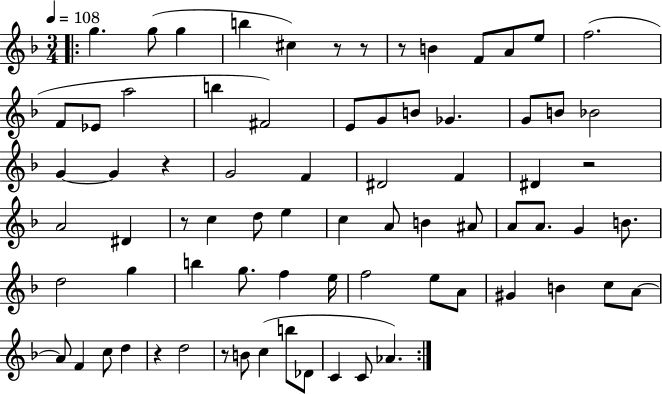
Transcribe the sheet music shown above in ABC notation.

X:1
T:
M:3/4
L:1/8
Q:1/4=108
K:F
|: g3 (g g2 | =b2 ^c2) z z | z =B2 F A e | (f6 |
F _E a4 | =b2 ^F4) | E G =B _G3 | G =B _B4 |
G2- G2 z2 | G4 F2 | ^D4 F2 | ^D2 z4 |
A4 ^D2 | z c2 d e2 | c2 A =B2 ^A | A A3/2 G2 =B3/2 |
d4 g2 | =b2 g3/2 f2 e/2 | f4 e A | ^G2 =B2 c A- |
A F2 c d2 | z2 d4 | z =B (c2 =b _D | C2 C _A3) :|